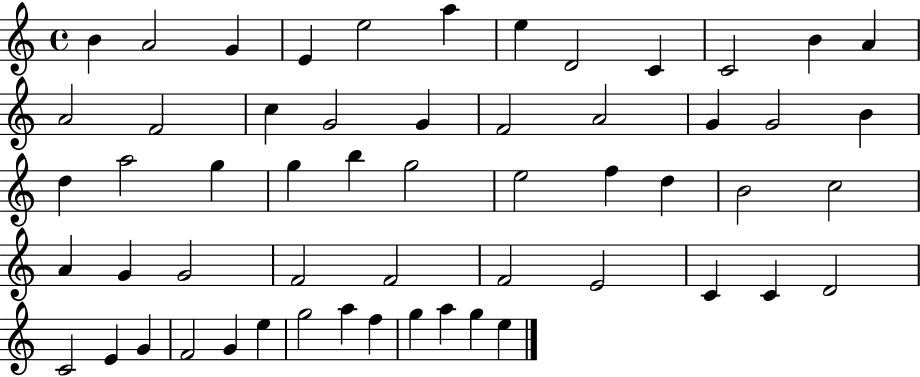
{
  \clef treble
  \time 4/4
  \defaultTimeSignature
  \key c \major
  b'4 a'2 g'4 | e'4 e''2 a''4 | e''4 d'2 c'4 | c'2 b'4 a'4 | \break a'2 f'2 | c''4 g'2 g'4 | f'2 a'2 | g'4 g'2 b'4 | \break d''4 a''2 g''4 | g''4 b''4 g''2 | e''2 f''4 d''4 | b'2 c''2 | \break a'4 g'4 g'2 | f'2 f'2 | f'2 e'2 | c'4 c'4 d'2 | \break c'2 e'4 g'4 | f'2 g'4 e''4 | g''2 a''4 f''4 | g''4 a''4 g''4 e''4 | \break \bar "|."
}